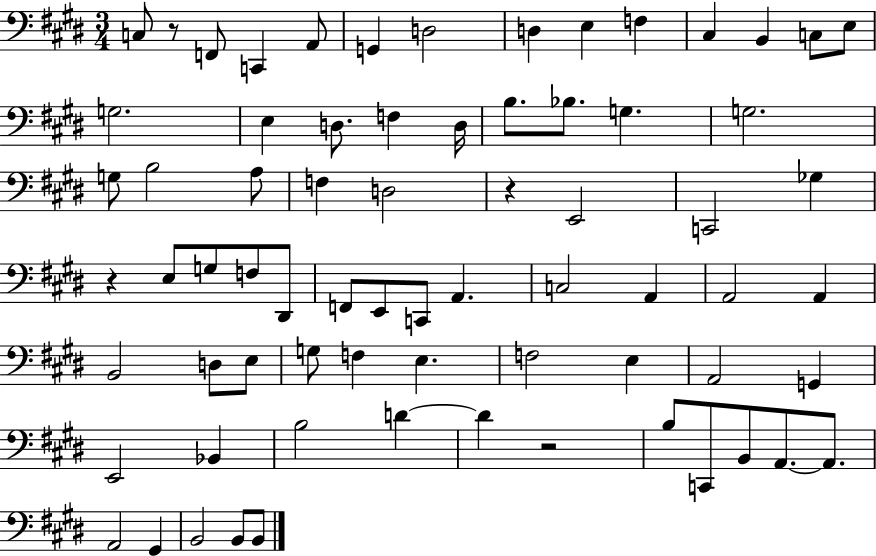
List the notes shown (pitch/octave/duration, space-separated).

C3/e R/e F2/e C2/q A2/e G2/q D3/h D3/q E3/q F3/q C#3/q B2/q C3/e E3/e G3/h. E3/q D3/e. F3/q D3/s B3/e. Bb3/e. G3/q. G3/h. G3/e B3/h A3/e F3/q D3/h R/q E2/h C2/h Gb3/q R/q E3/e G3/e F3/e D#2/e F2/e E2/e C2/e A2/q. C3/h A2/q A2/h A2/q B2/h D3/e E3/e G3/e F3/q E3/q. F3/h E3/q A2/h G2/q E2/h Bb2/q B3/h D4/q D4/q R/h B3/e C2/e B2/e A2/e. A2/e. A2/h G#2/q B2/h B2/e B2/e